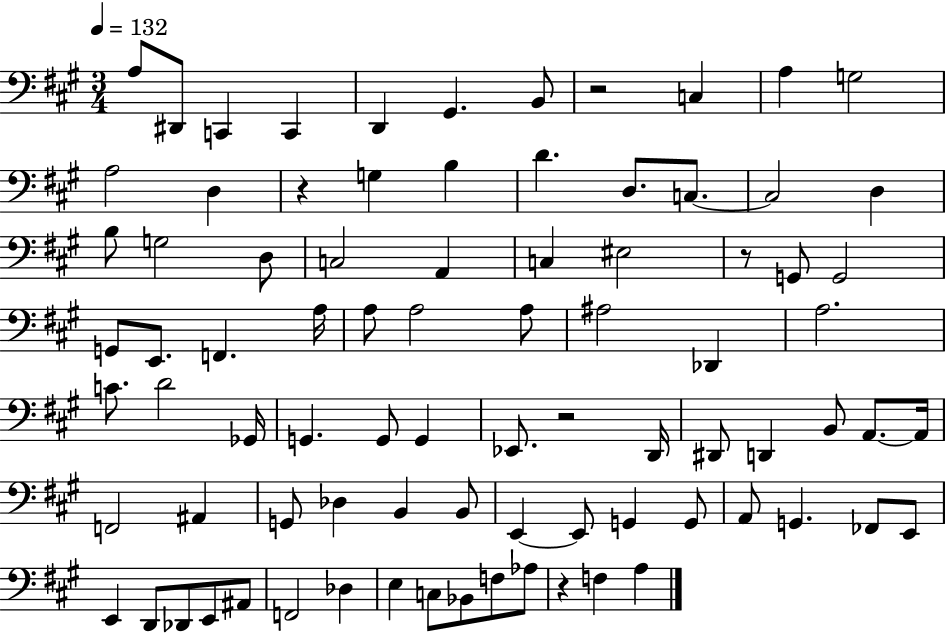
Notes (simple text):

A3/e D#2/e C2/q C2/q D2/q G#2/q. B2/e R/h C3/q A3/q G3/h A3/h D3/q R/q G3/q B3/q D4/q. D3/e. C3/e. C3/h D3/q B3/e G3/h D3/e C3/h A2/q C3/q E#3/h R/e G2/e G2/h G2/e E2/e. F2/q. A3/s A3/e A3/h A3/e A#3/h Db2/q A3/h. C4/e. D4/h Gb2/s G2/q. G2/e G2/q Eb2/e. R/h D2/s D#2/e D2/q B2/e A2/e. A2/s F2/h A#2/q G2/e Db3/q B2/q B2/e E2/q E2/e G2/q G2/e A2/e G2/q. Fb2/e E2/e E2/q D2/e Db2/e E2/e A#2/e F2/h Db3/q E3/q C3/e Bb2/e F3/e Ab3/e R/q F3/q A3/q